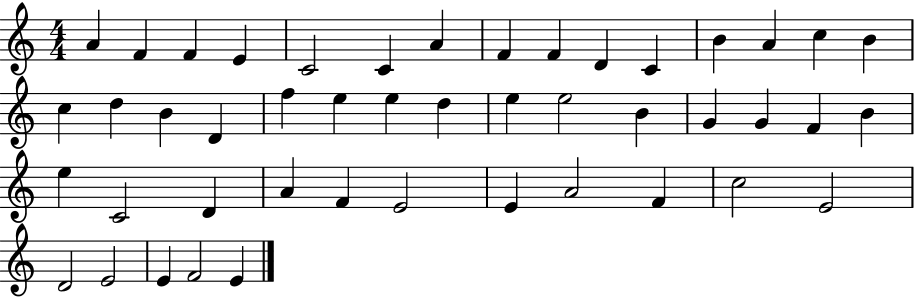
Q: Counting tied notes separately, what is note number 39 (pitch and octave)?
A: F4